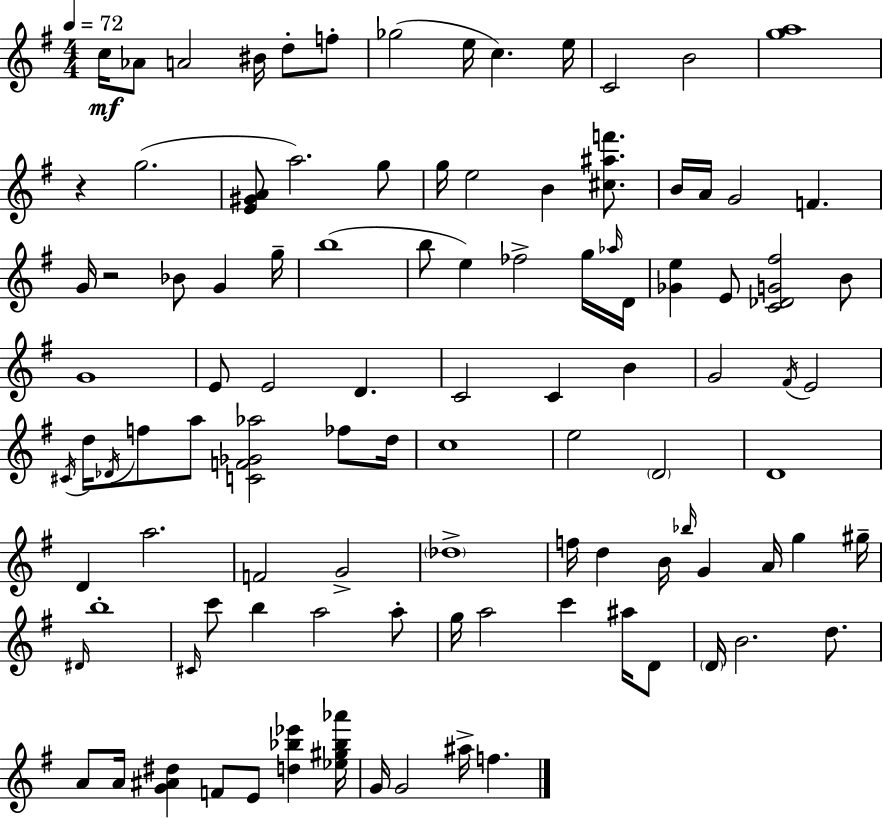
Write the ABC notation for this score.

X:1
T:
M:4/4
L:1/8
Q:1/4=72
K:G
!mf!c/2 _A =A4 ^B/2 .d .=f | (_g4 e/2 c3) e/2 | C4 B4 | [ga]8 |
z2 (g6 | [E^GA] a6) =g | g/2 e4 B2 [^c^a=f']3/2 | B/2 A/2 G4 =F3 |
G/2 z4 _B G2 !tenuto!g/2 | (b8 | b e2) !accent!_f4 g/2 {_a/2} D/2 | [_Ge]2 E [C_D=Gf]4 B |
G8 | E E4 D3 | C4 C2 B2 | G4 {/F/2} E4 |
{/^C/2} d/2 {/_D/2} =f a [=C=F_G_a]4 _f =d/2 | c8 | e4 D4 | D8 |
D2 a6 | =F4 !accent!G4 | !accent!_d8 | =f/2 d2 B/2 {_b/2} G2 A/2 g2 !tenuto!^g/2 |
{^D/2} .b8 | {^C/2} =c' b2 a4 .a | g/2 a4 c'2 ^a/2 D | D/2 B6 d3/2 |
A A/2 [G^A^d]2 =F E [=d_b_e']2 [_e^g_b_a']/2 | G/2 G4 !accent!^a/2 =f3 |]